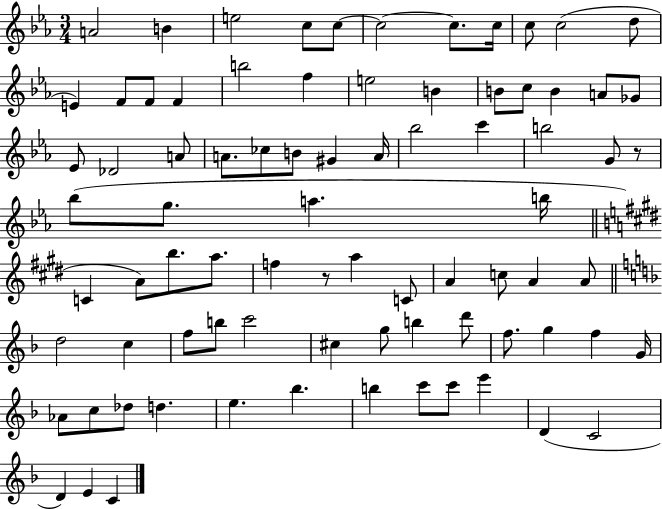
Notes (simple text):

A4/h B4/q E5/h C5/e C5/e C5/h C5/e. C5/s C5/e C5/h D5/e E4/q F4/e F4/e F4/q B5/h F5/q E5/h B4/q B4/e C5/e B4/q A4/e Gb4/e Eb4/e Db4/h A4/e A4/e. Cb5/e B4/e G#4/q A4/s Bb5/h C6/q B5/h G4/e R/e Bb5/e G5/e. A5/q. B5/s C4/q A4/e B5/e. A5/e. F5/q R/e A5/q C4/e A4/q C5/e A4/q A4/e D5/h C5/q F5/e B5/e C6/h C#5/q G5/e B5/q D6/e F5/e. G5/q F5/q G4/s Ab4/e C5/e Db5/e D5/q. E5/q. Bb5/q. B5/q C6/e C6/e E6/q D4/q C4/h D4/q E4/q C4/q